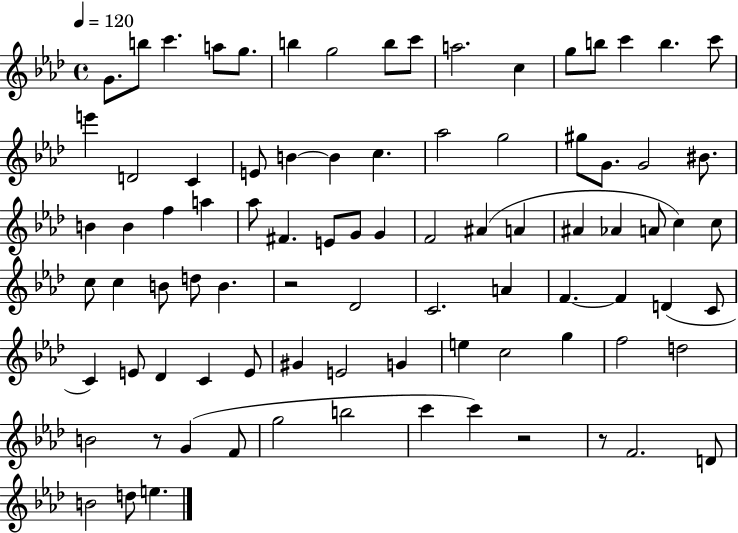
{
  \clef treble
  \time 4/4
  \defaultTimeSignature
  \key aes \major
  \tempo 4 = 120
  g'8. b''8 c'''4. a''8 g''8. | b''4 g''2 b''8 c'''8 | a''2. c''4 | g''8 b''8 c'''4 b''4. c'''8 | \break e'''4 d'2 c'4 | e'8 b'4~ b'4 c''4. | aes''2 g''2 | gis''8 g'8. g'2 bis'8. | \break b'4 b'4 f''4 a''4 | aes''8 fis'4. e'8 g'8 g'4 | f'2 ais'4( a'4 | ais'4 aes'4 a'8 c''4) c''8 | \break c''8 c''4 b'8 d''8 b'4. | r2 des'2 | c'2. a'4 | f'4.~ f'4 d'4( c'8 | \break c'4) e'8 des'4 c'4 e'8 | gis'4 e'2 g'4 | e''4 c''2 g''4 | f''2 d''2 | \break b'2 r8 g'4( f'8 | g''2 b''2 | c'''4 c'''4) r2 | r8 f'2. d'8 | \break b'2 d''8 e''4. | \bar "|."
}